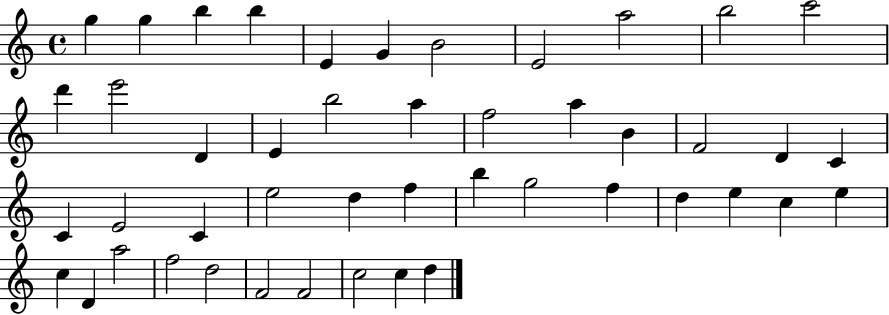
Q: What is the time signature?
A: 4/4